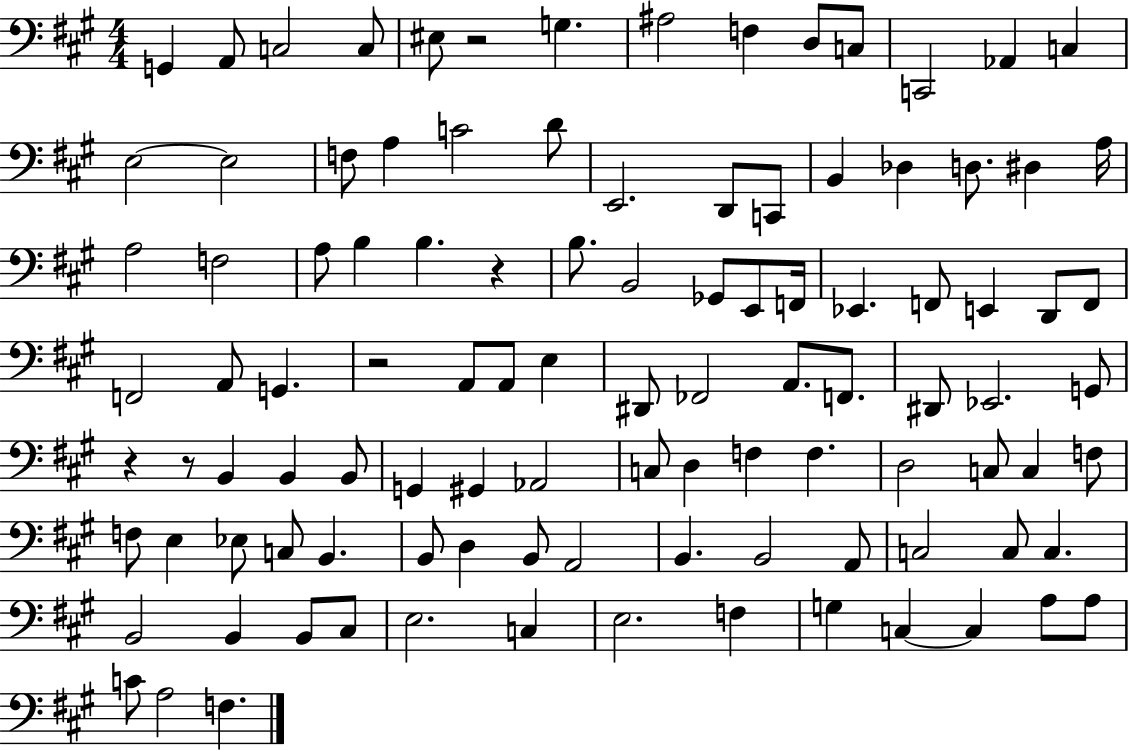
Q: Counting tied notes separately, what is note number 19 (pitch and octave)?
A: D4